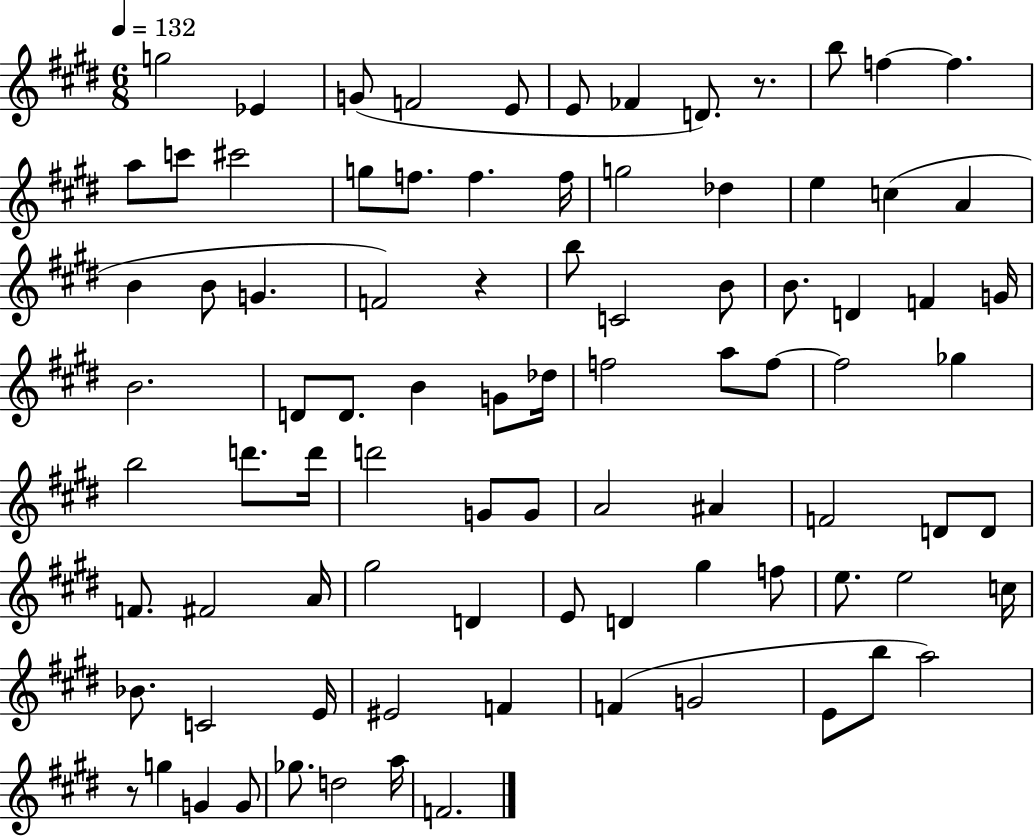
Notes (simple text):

G5/h Eb4/q G4/e F4/h E4/e E4/e Fb4/q D4/e. R/e. B5/e F5/q F5/q. A5/e C6/e C#6/h G5/e F5/e. F5/q. F5/s G5/h Db5/q E5/q C5/q A4/q B4/q B4/e G4/q. F4/h R/q B5/e C4/h B4/e B4/e. D4/q F4/q G4/s B4/h. D4/e D4/e. B4/q G4/e Db5/s F5/h A5/e F5/e F5/h Gb5/q B5/h D6/e. D6/s D6/h G4/e G4/e A4/h A#4/q F4/h D4/e D4/e F4/e. F#4/h A4/s G#5/h D4/q E4/e D4/q G#5/q F5/e E5/e. E5/h C5/s Bb4/e. C4/h E4/s E#4/h F4/q F4/q G4/h E4/e B5/e A5/h R/e G5/q G4/q G4/e Gb5/e. D5/h A5/s F4/h.